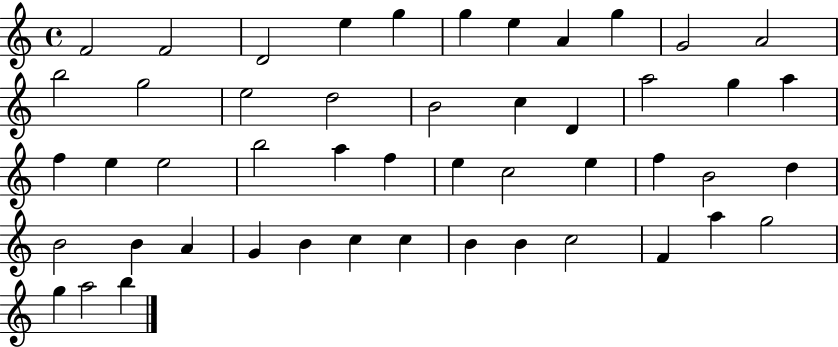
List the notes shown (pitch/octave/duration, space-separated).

F4/h F4/h D4/h E5/q G5/q G5/q E5/q A4/q G5/q G4/h A4/h B5/h G5/h E5/h D5/h B4/h C5/q D4/q A5/h G5/q A5/q F5/q E5/q E5/h B5/h A5/q F5/q E5/q C5/h E5/q F5/q B4/h D5/q B4/h B4/q A4/q G4/q B4/q C5/q C5/q B4/q B4/q C5/h F4/q A5/q G5/h G5/q A5/h B5/q